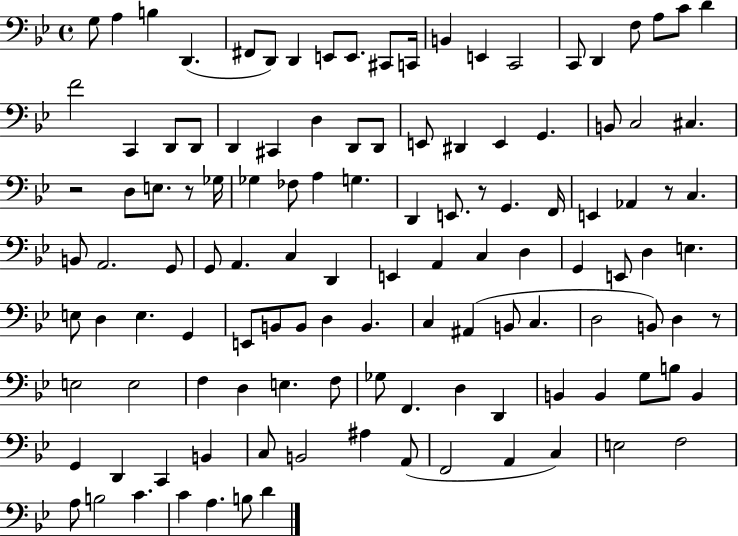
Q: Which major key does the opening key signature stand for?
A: Bb major